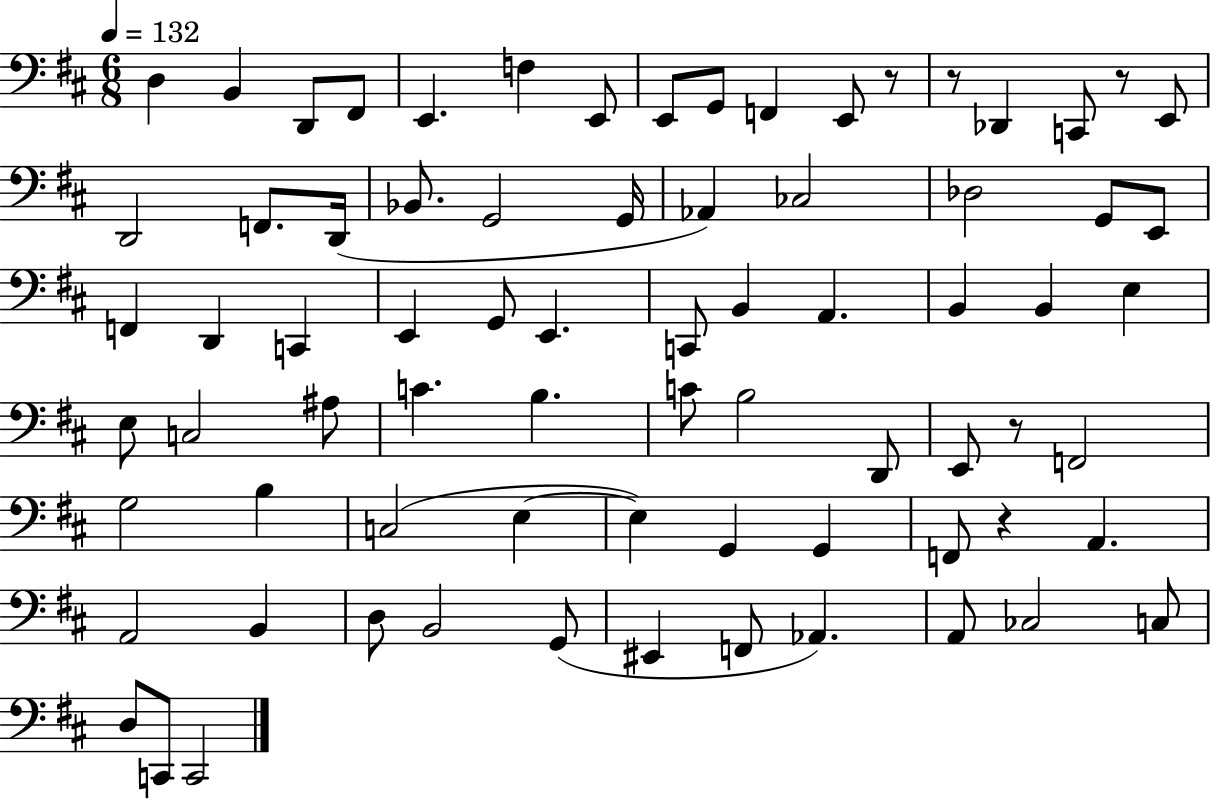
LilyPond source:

{
  \clef bass
  \numericTimeSignature
  \time 6/8
  \key d \major
  \tempo 4 = 132
  d4 b,4 d,8 fis,8 | e,4. f4 e,8 | e,8 g,8 f,4 e,8 r8 | r8 des,4 c,8 r8 e,8 | \break d,2 f,8. d,16( | bes,8. g,2 g,16 | aes,4) ces2 | des2 g,8 e,8 | \break f,4 d,4 c,4 | e,4 g,8 e,4. | c,8 b,4 a,4. | b,4 b,4 e4 | \break e8 c2 ais8 | c'4. b4. | c'8 b2 d,8 | e,8 r8 f,2 | \break g2 b4 | c2( e4~ | e4) g,4 g,4 | f,8 r4 a,4. | \break a,2 b,4 | d8 b,2 g,8( | eis,4 f,8 aes,4.) | a,8 ces2 c8 | \break d8 c,8 c,2 | \bar "|."
}